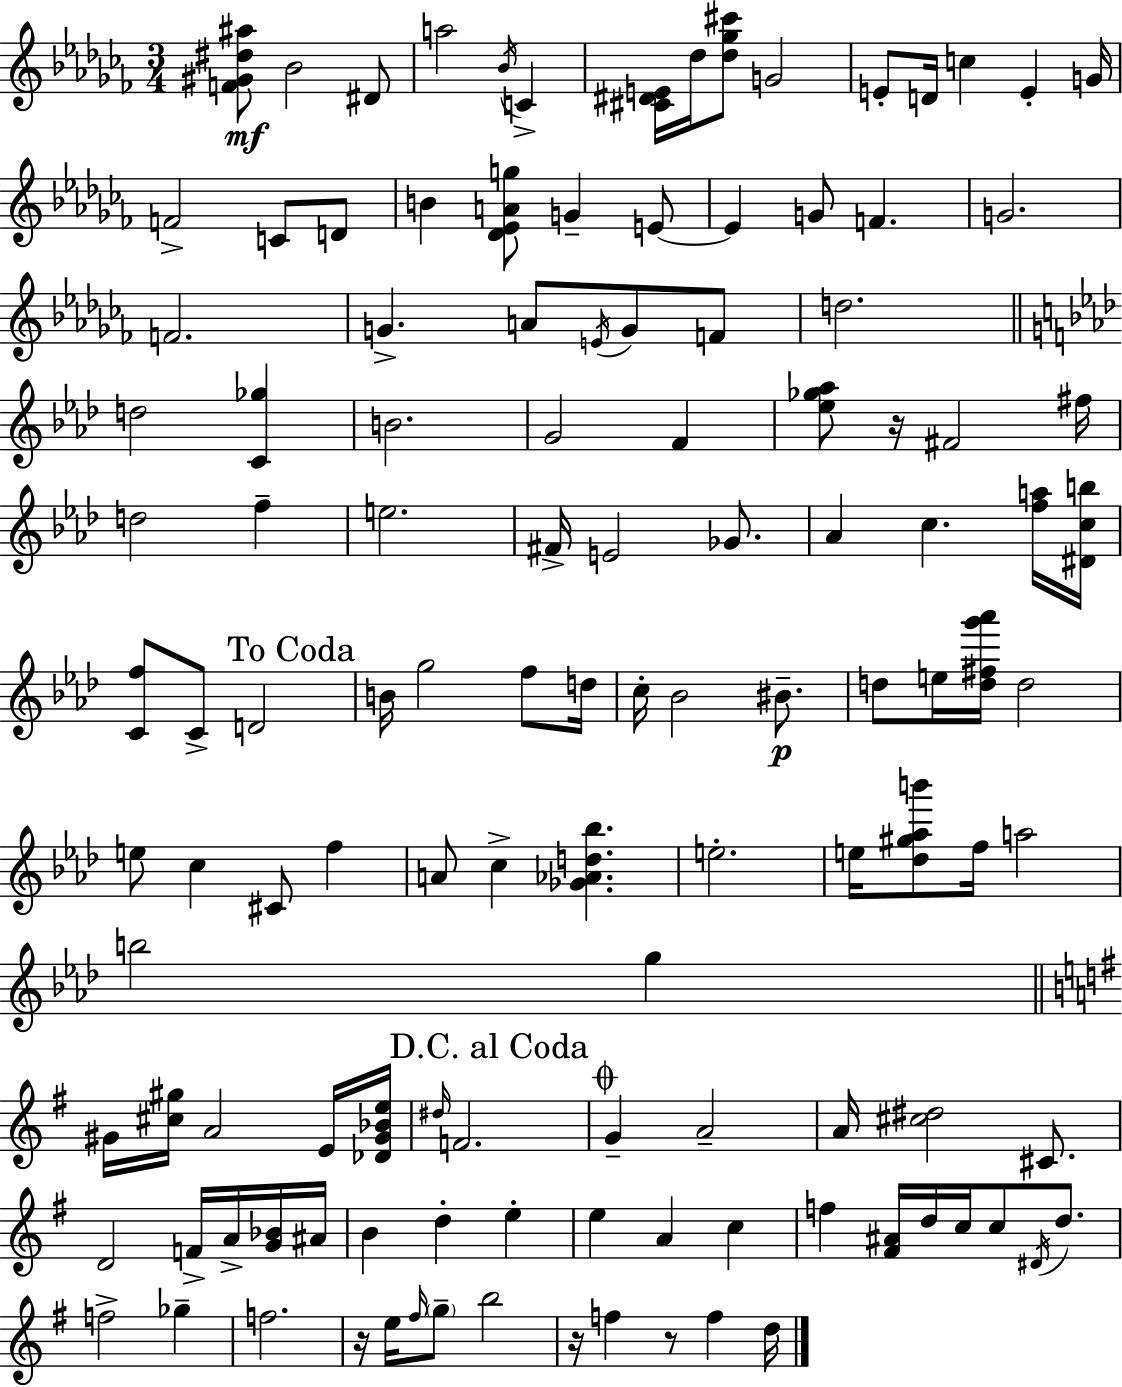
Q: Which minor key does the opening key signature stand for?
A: Ab minor